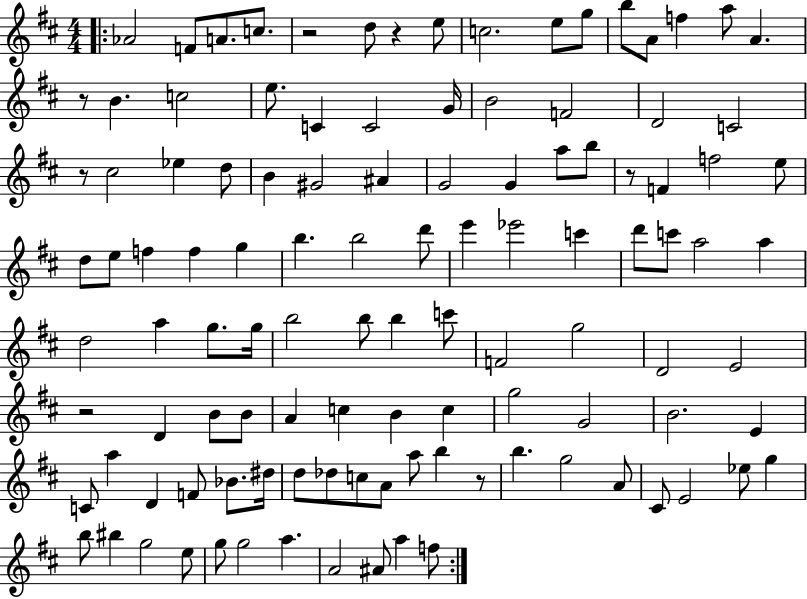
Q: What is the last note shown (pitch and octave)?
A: F5